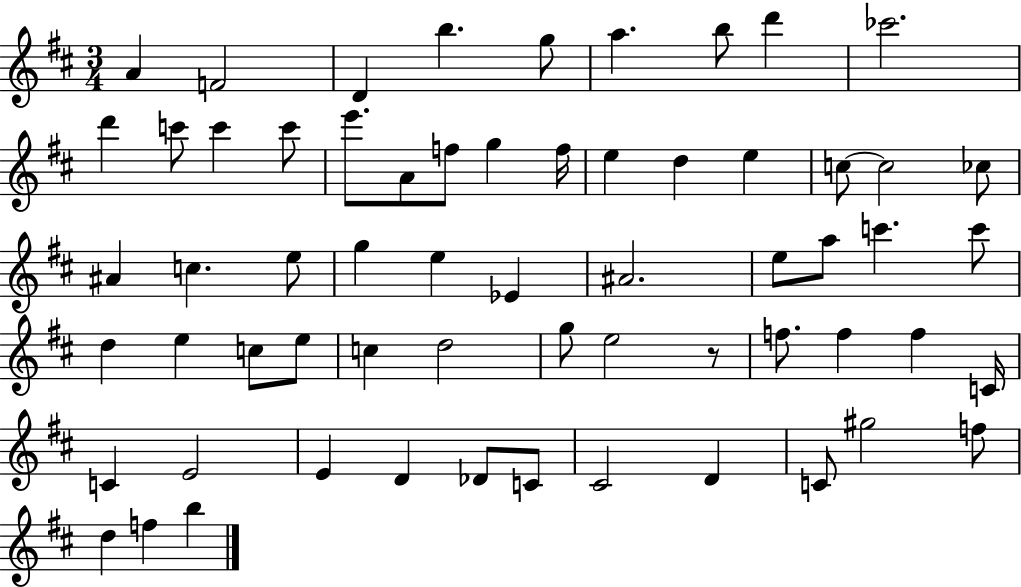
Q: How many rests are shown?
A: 1